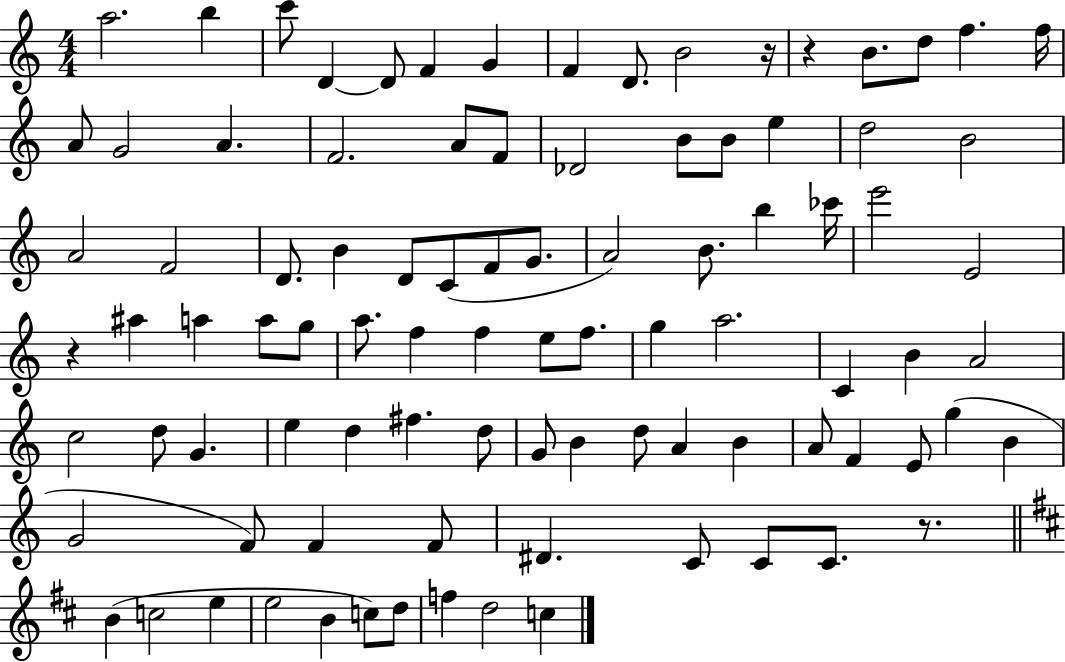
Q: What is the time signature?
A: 4/4